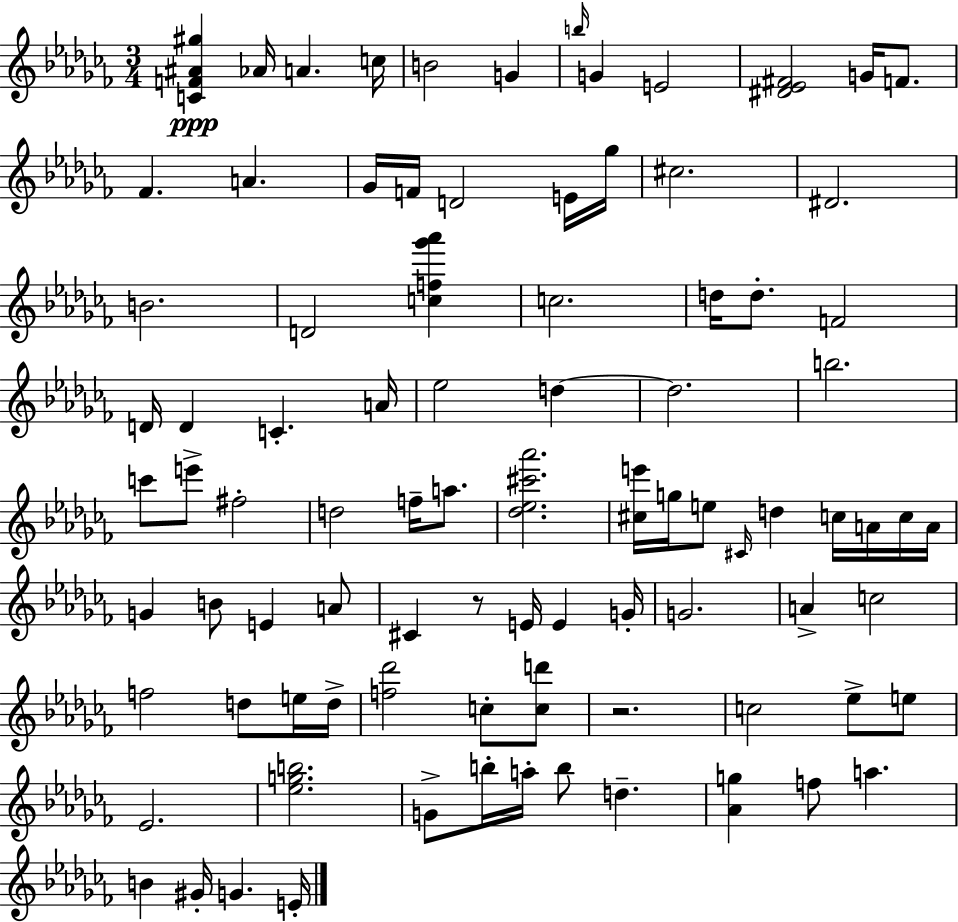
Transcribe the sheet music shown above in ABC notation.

X:1
T:
M:3/4
L:1/8
K:Abm
!ppp![=C=F^A^g]2 _A/2 =A3 =c/2 | =B4 =G2 | {=b/2} =G2 =E4 | [^DE^F]4 =G/2 =F3/2 |
F3 =A3 | G/2 =F/2 =D4 =E/2 g/2 | ^c6 | ^D6 |
=B6 | =D4 [=c=fg'a']2 | =c6 | =d/2 .=d3/2 =F4 |
=D/2 =D2 .=C3 =A/2 | e4 =d2- | =d6 | =b6 |
=c' !accent!=e' .^f4 | =d4 !tenuto!=f/2 =a3/2 | [de^c'a']6 | [^c=e']/2 =g/2 =e {^C/2} =d2 =c/2 =A/2 =c/2 =A/2 |
=G2 =B =E2 =A | ^C2 z =E/2 =E2 .=G/2 | =G6 | !accent!=A2 =c4 |
=f4 =d =e/2 !accent!=d/2 | [=fd']4 .=c [=c=d'] | z6 | =c4 !accent!e =e |
E6 | [e=g=b]6 | !accent!=G .=b/2 .=a/2 =b !tenuto!=d3 | [A=g]2 =f =a3 |
=B2 .^G/2 =G3 .=E/2 |]